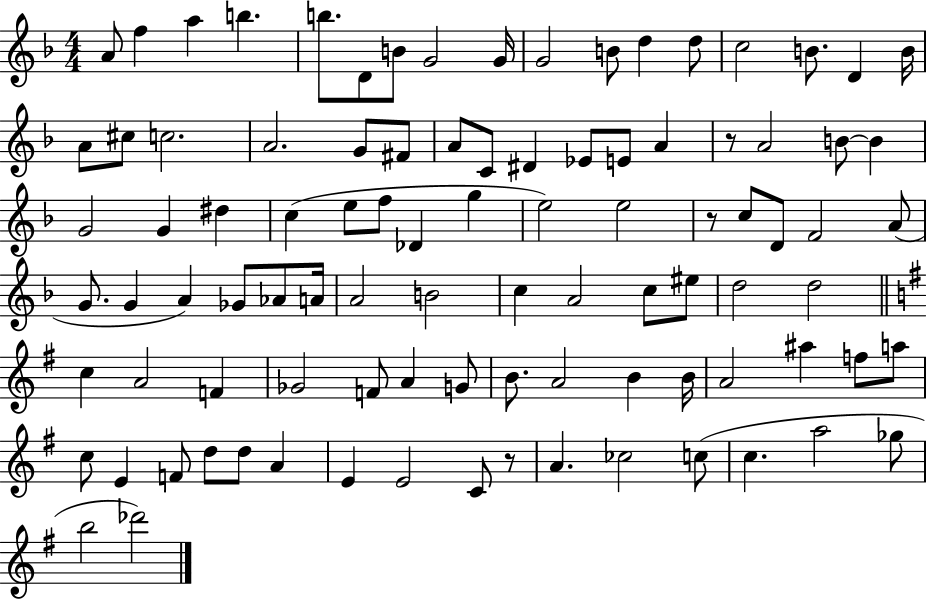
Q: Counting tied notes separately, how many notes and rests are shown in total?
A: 95